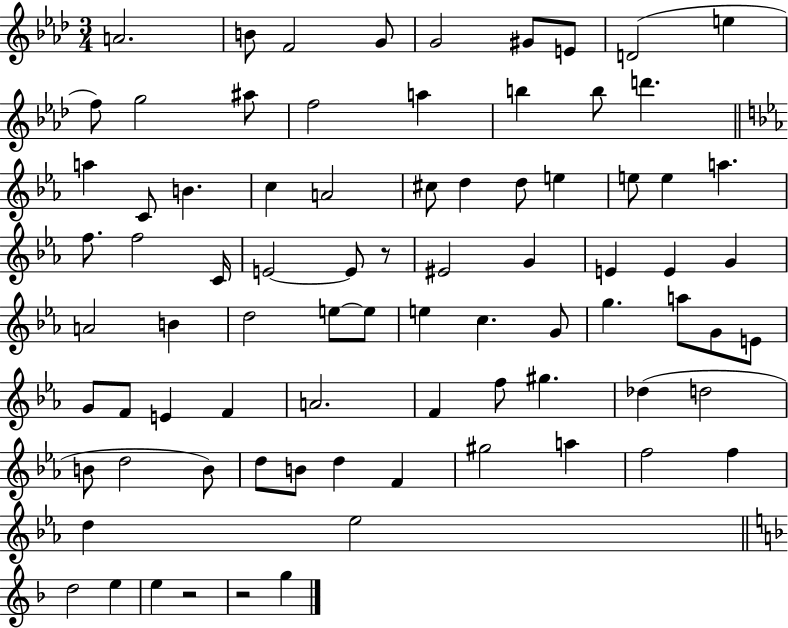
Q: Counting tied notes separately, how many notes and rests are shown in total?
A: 81